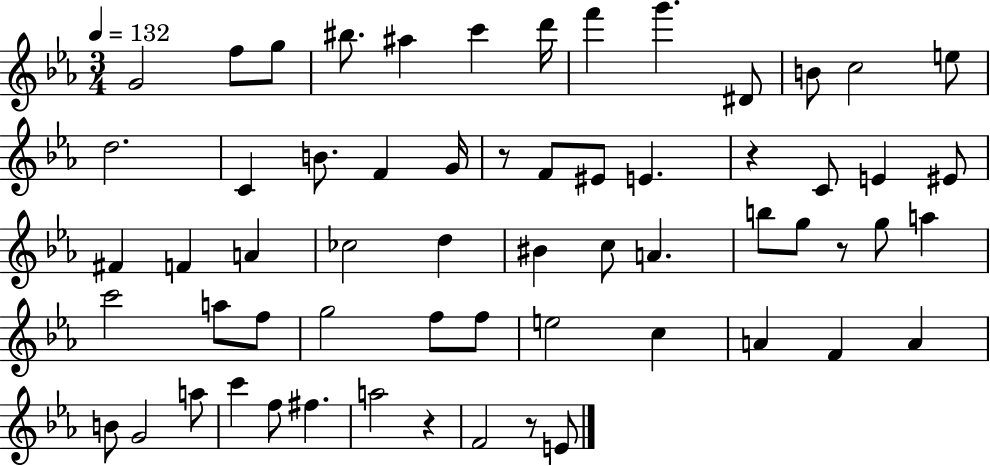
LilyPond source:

{
  \clef treble
  \numericTimeSignature
  \time 3/4
  \key ees \major
  \tempo 4 = 132
  g'2 f''8 g''8 | bis''8. ais''4 c'''4 d'''16 | f'''4 g'''4. dis'8 | b'8 c''2 e''8 | \break d''2. | c'4 b'8. f'4 g'16 | r8 f'8 eis'8 e'4. | r4 c'8 e'4 eis'8 | \break fis'4 f'4 a'4 | ces''2 d''4 | bis'4 c''8 a'4. | b''8 g''8 r8 g''8 a''4 | \break c'''2 a''8 f''8 | g''2 f''8 f''8 | e''2 c''4 | a'4 f'4 a'4 | \break b'8 g'2 a''8 | c'''4 f''8 fis''4. | a''2 r4 | f'2 r8 e'8 | \break \bar "|."
}